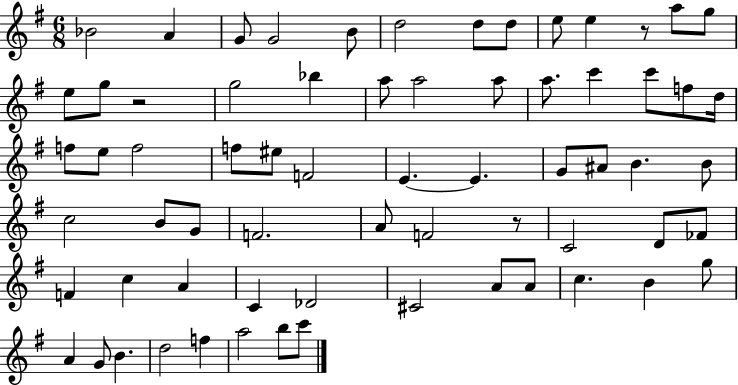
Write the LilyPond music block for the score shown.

{
  \clef treble
  \numericTimeSignature
  \time 6/8
  \key g \major
  bes'2 a'4 | g'8 g'2 b'8 | d''2 d''8 d''8 | e''8 e''4 r8 a''8 g''8 | \break e''8 g''8 r2 | g''2 bes''4 | a''8 a''2 a''8 | a''8. c'''4 c'''8 f''8 d''16 | \break f''8 e''8 f''2 | f''8 eis''8 f'2 | e'4.~ e'4. | g'8 ais'8 b'4. b'8 | \break c''2 b'8 g'8 | f'2. | a'8 f'2 r8 | c'2 d'8 fes'8 | \break f'4 c''4 a'4 | c'4 des'2 | cis'2 a'8 a'8 | c''4. b'4 g''8 | \break a'4 g'8 b'4. | d''2 f''4 | a''2 b''8 c'''8 | \bar "|."
}